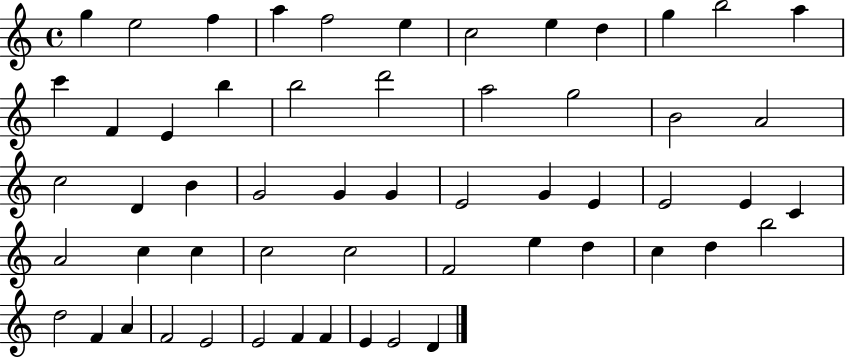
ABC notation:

X:1
T:
M:C
L:1/8
K:C
g2 e4 f2 | a2 f4 e2 | c4 e2 d2 | g2 b4 a2 |
c'2 F2 E2 b2 | b4 d'4 | a4 g4 | B4 A4 |
c4 D2 B2 | G4 G2 G2 | E4 G2 E2 | E4 E2 C2 |
A4 c2 c2 | c4 c4 | F4 e2 d2 | c2 d2 b4 |
d4 F2 A2 | F4 E4 | E4 F2 F2 | E2 E4 D2 |]